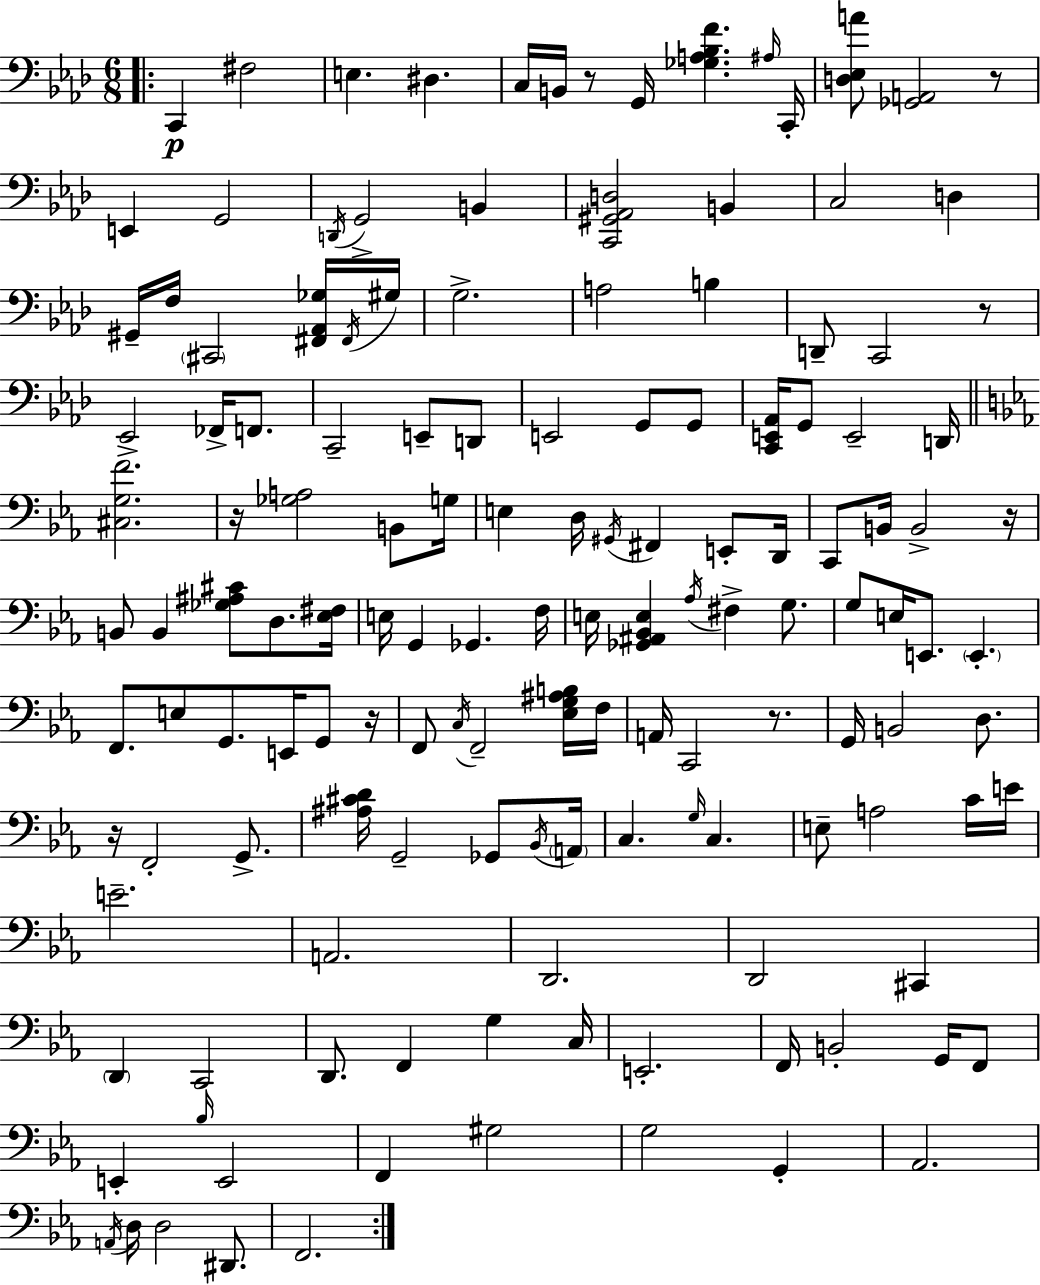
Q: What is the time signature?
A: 6/8